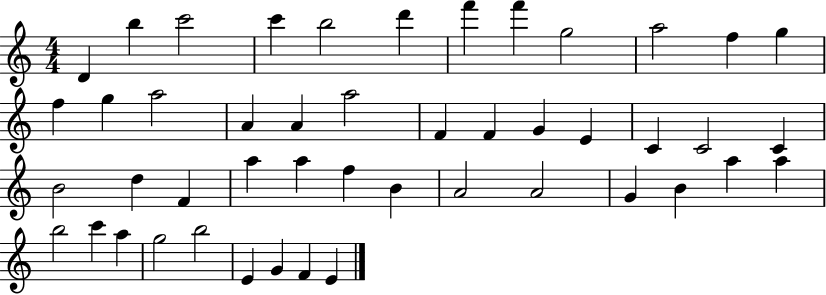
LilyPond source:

{
  \clef treble
  \numericTimeSignature
  \time 4/4
  \key c \major
  d'4 b''4 c'''2 | c'''4 b''2 d'''4 | f'''4 f'''4 g''2 | a''2 f''4 g''4 | \break f''4 g''4 a''2 | a'4 a'4 a''2 | f'4 f'4 g'4 e'4 | c'4 c'2 c'4 | \break b'2 d''4 f'4 | a''4 a''4 f''4 b'4 | a'2 a'2 | g'4 b'4 a''4 a''4 | \break b''2 c'''4 a''4 | g''2 b''2 | e'4 g'4 f'4 e'4 | \bar "|."
}